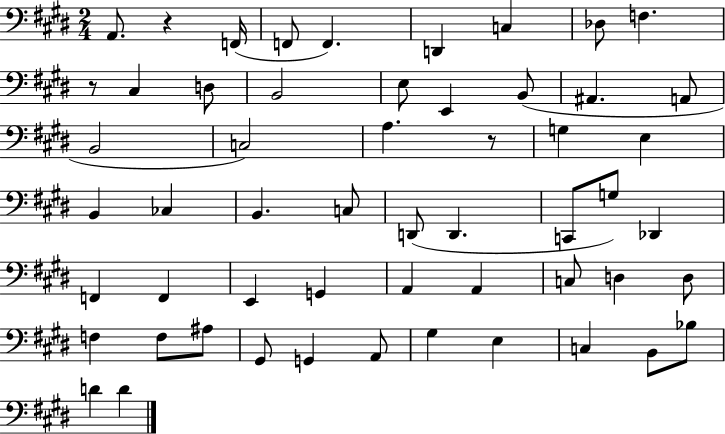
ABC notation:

X:1
T:
M:2/4
L:1/8
K:E clef=bass
A,,3/2 z2 (=F,,/2 | =F,, =F,,3) | =D,,2 =C,2 | _D, =F,3 |
z C,2 =D, | B,,4 | E, E,,2 (B,, | ^A,,3 =A,, |
B,,4 | =C,4) | A,3 z | =G,2 E,2 |
B,,2 _C,2 | B,,3 =C, | (=D,, =D,,3 | =C,, =G,) _D,,2 |
=F,,2 =F,,2 | E,,2 =G,,2 | A,,2 A,,2 | =C, =D,2 =D, |
=F,2 =F, ^A, | G,, =G,,2 A,, | G,2 E,2 | =C,2 B,, _B, |
=D2 =D2 |]